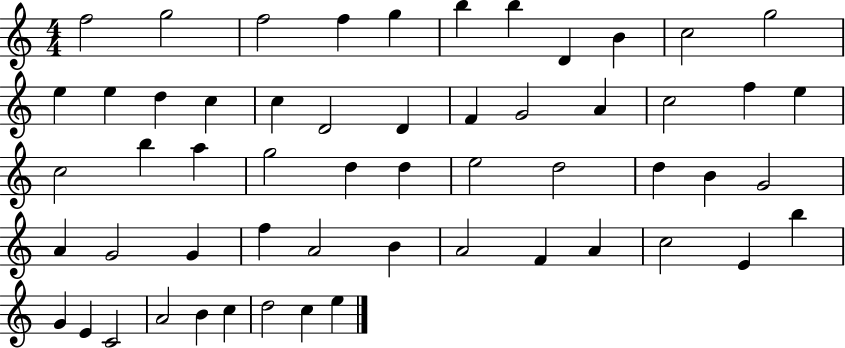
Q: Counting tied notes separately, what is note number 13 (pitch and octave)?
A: E5